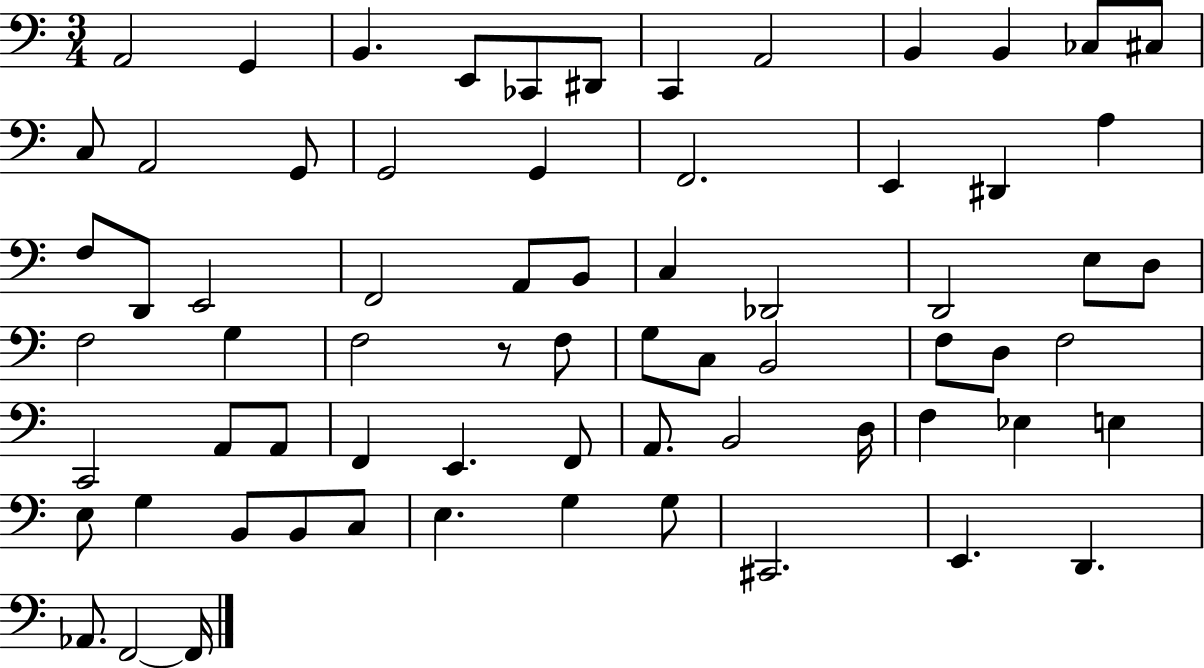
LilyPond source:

{
  \clef bass
  \numericTimeSignature
  \time 3/4
  \key c \major
  a,2 g,4 | b,4. e,8 ces,8 dis,8 | c,4 a,2 | b,4 b,4 ces8 cis8 | \break c8 a,2 g,8 | g,2 g,4 | f,2. | e,4 dis,4 a4 | \break f8 d,8 e,2 | f,2 a,8 b,8 | c4 des,2 | d,2 e8 d8 | \break f2 g4 | f2 r8 f8 | g8 c8 b,2 | f8 d8 f2 | \break c,2 a,8 a,8 | f,4 e,4. f,8 | a,8. b,2 d16 | f4 ees4 e4 | \break e8 g4 b,8 b,8 c8 | e4. g4 g8 | cis,2. | e,4. d,4. | \break aes,8. f,2~ f,16 | \bar "|."
}